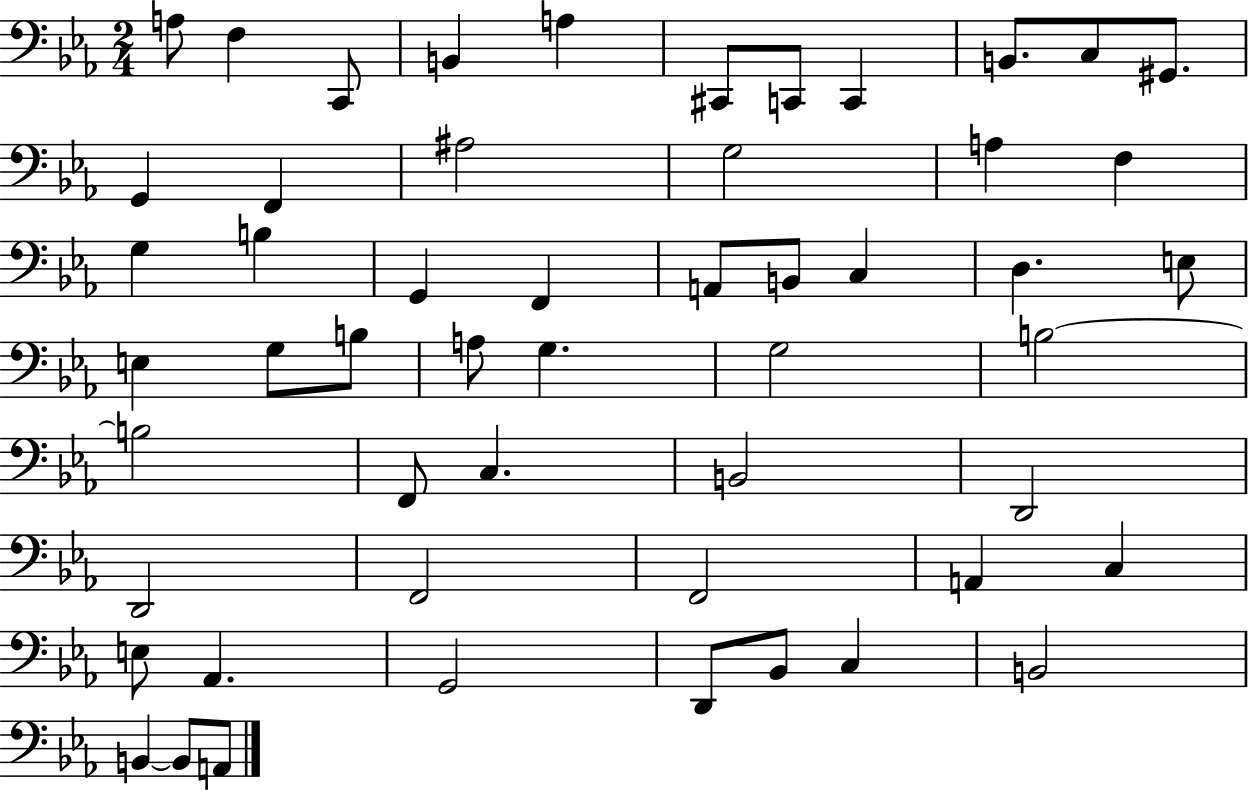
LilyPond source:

{
  \clef bass
  \numericTimeSignature
  \time 2/4
  \key ees \major
  a8 f4 c,8 | b,4 a4 | cis,8 c,8 c,4 | b,8. c8 gis,8. | \break g,4 f,4 | ais2 | g2 | a4 f4 | \break g4 b4 | g,4 f,4 | a,8 b,8 c4 | d4. e8 | \break e4 g8 b8 | a8 g4. | g2 | b2~ | \break b2 | f,8 c4. | b,2 | d,2 | \break d,2 | f,2 | f,2 | a,4 c4 | \break e8 aes,4. | g,2 | d,8 bes,8 c4 | b,2 | \break b,4~ b,8 a,8 | \bar "|."
}